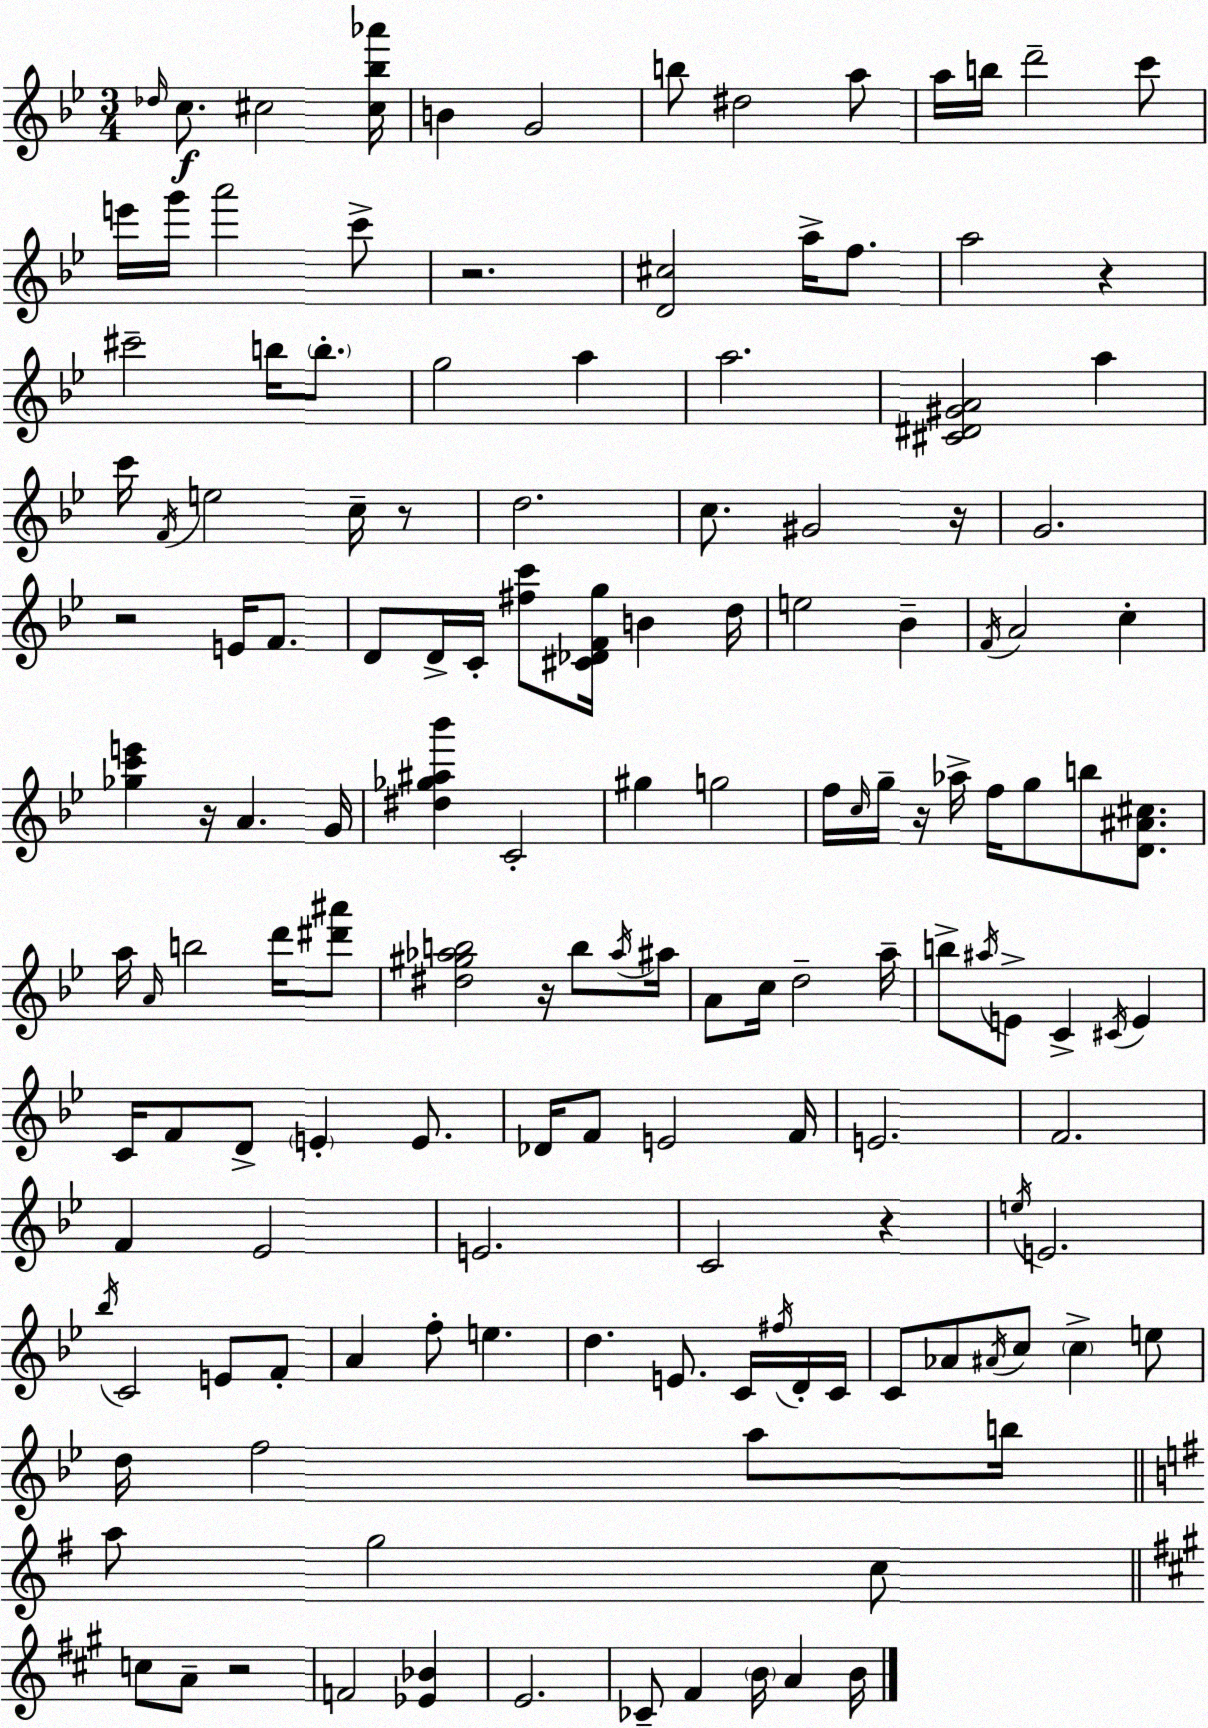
X:1
T:
M:3/4
L:1/8
K:Gm
{_d/2} !f!c3/2 ^c4 [^cb_a']/2 | =B2 G4 | =b ^d4 a | a/2 =b/2 !tenuto!d'4 c' |
=e'/2 g'/2 a'4 !accent!c' | z6 | [D^c]4 !accent!a/2 f3/2 | a4 z2 |
!tenuto!^c'4 =b/2 .=b3/2 | g4 a2 | a6 | [^C^D^GA]4 a2 |
c'/2 {/F/2} =e4 !tenuto!c/2 z | d6 | c3/2 ^G4 z/2 | G6 |
z4 =E/2 F3/2 | D !accent!D/2 .C/2 [^fc'] [^C_D=Fg]/2 =B2 =d/2 | =e4 !tenuto!B2 | {/F/2} A4 .c2 |
[_gc'=e']2 z/2 A3 =G/2 | [^d_g^ab']2 .C4 | ^g2 =g4 | f/2 {c/2} !tenuto!g/2 z/2 !accent!_a/2 f/2 g =b [D^A^c]3/2 |
a/2 {A/2} =b4 d'/2 [^d'^a'] | [^d^g_a=b]4 z/2 =b {/_a/2} ^a/2 | A c/2 !tenuto!d4 !tenuto!a/2 | !accent!=b {/^a/2} !accent!=E !accent!C2 {/^C/2} =E2 |
C/2 F !accent!D .=E2 =E3/2 | _D/2 F =E4 F/2 | =E6 | F6 |
F2 E4 | =E6 | C4 z2 | {/=e/2} =E6 |
{/b/2} C4 =E .F | A2 .f =e3 | d3 =E3/2 C/2 {/^f/2} .D/2 C/2 | C _A {/^A/2} c !accent!c2 =e |
d/2 f4 a =b/2 ||
K:Em
a g4 c ||
K:A
=c !tenuto!A z4 | =F4 [_E_B]2 | E6 | !tenuto!_C F2 B/2 A2 B/2 |]